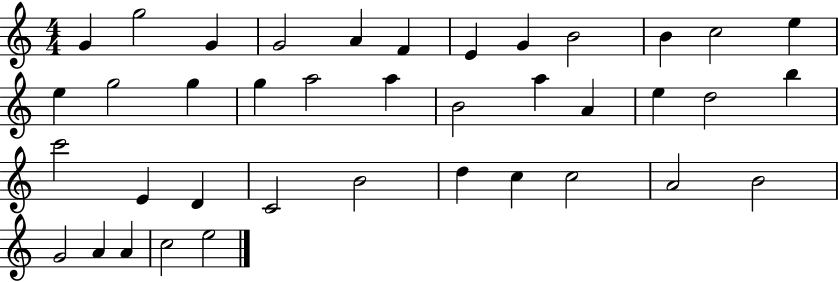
G4/q G5/h G4/q G4/h A4/q F4/q E4/q G4/q B4/h B4/q C5/h E5/q E5/q G5/h G5/q G5/q A5/h A5/q B4/h A5/q A4/q E5/q D5/h B5/q C6/h E4/q D4/q C4/h B4/h D5/q C5/q C5/h A4/h B4/h G4/h A4/q A4/q C5/h E5/h